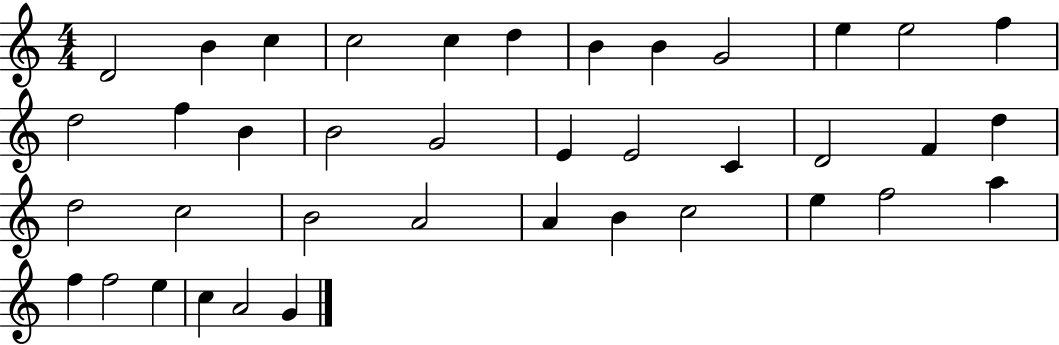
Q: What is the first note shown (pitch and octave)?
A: D4